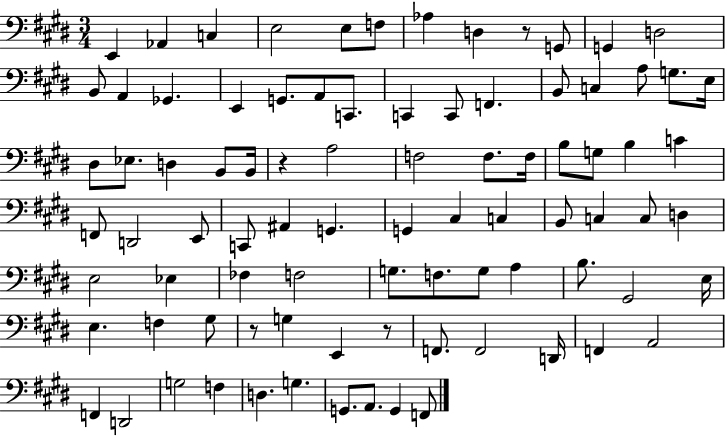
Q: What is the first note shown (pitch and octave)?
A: E2